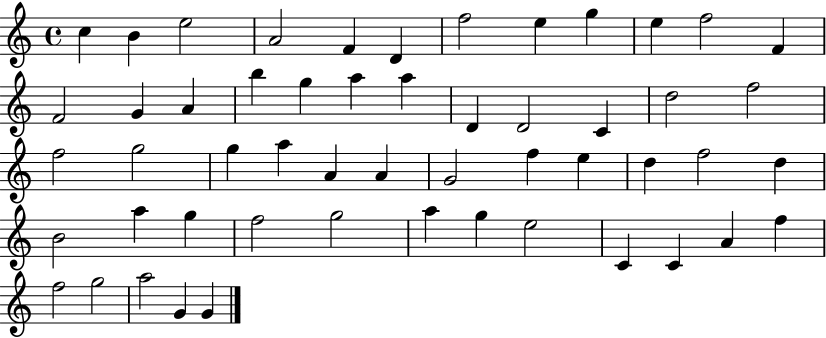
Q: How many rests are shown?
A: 0